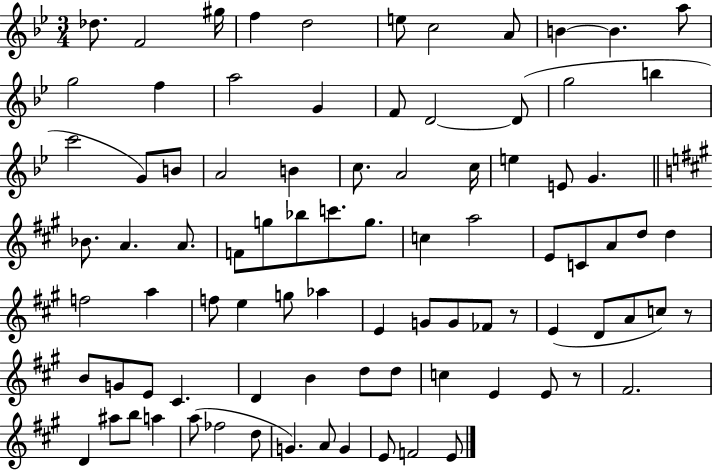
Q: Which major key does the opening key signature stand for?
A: Bb major